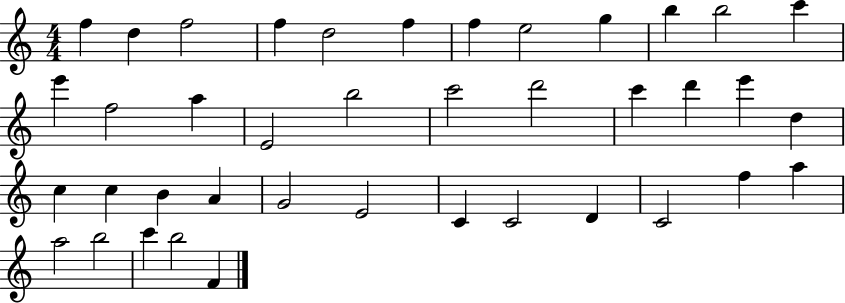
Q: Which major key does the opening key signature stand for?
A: C major